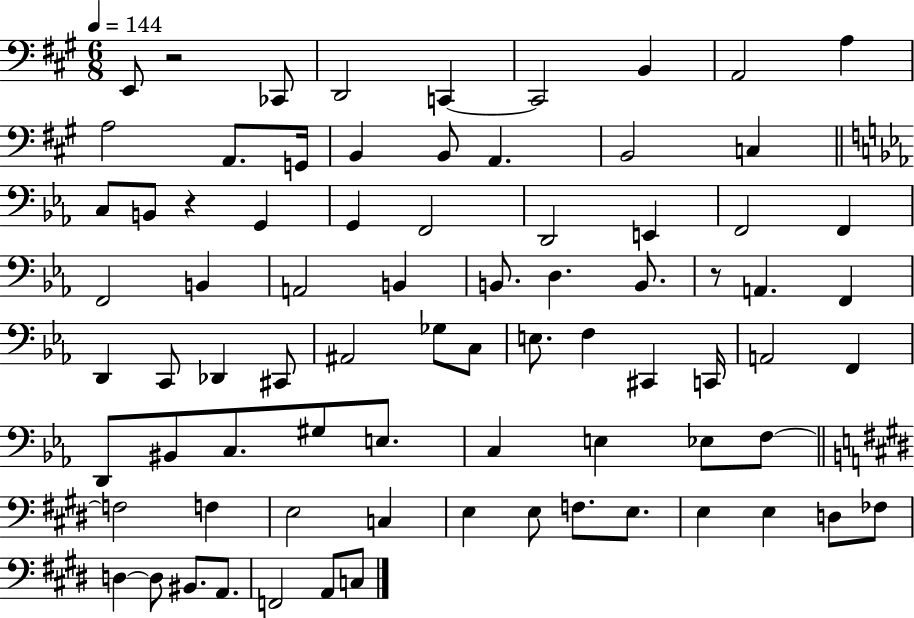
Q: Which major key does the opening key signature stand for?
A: A major